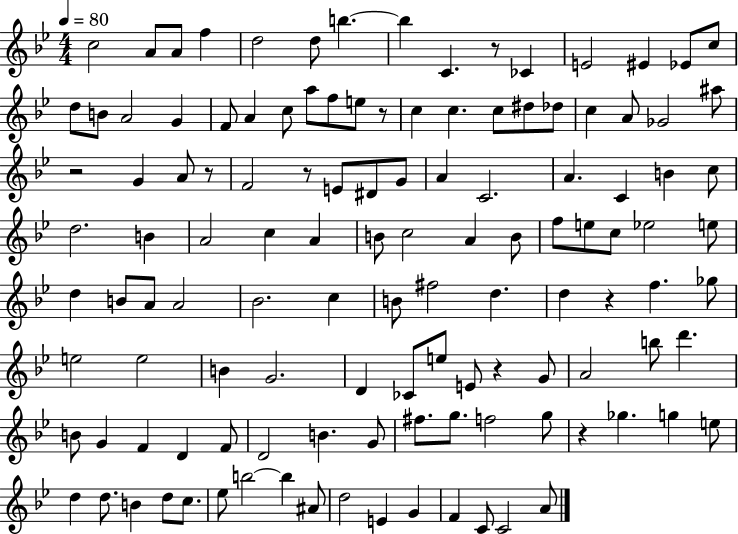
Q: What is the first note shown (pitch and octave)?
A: C5